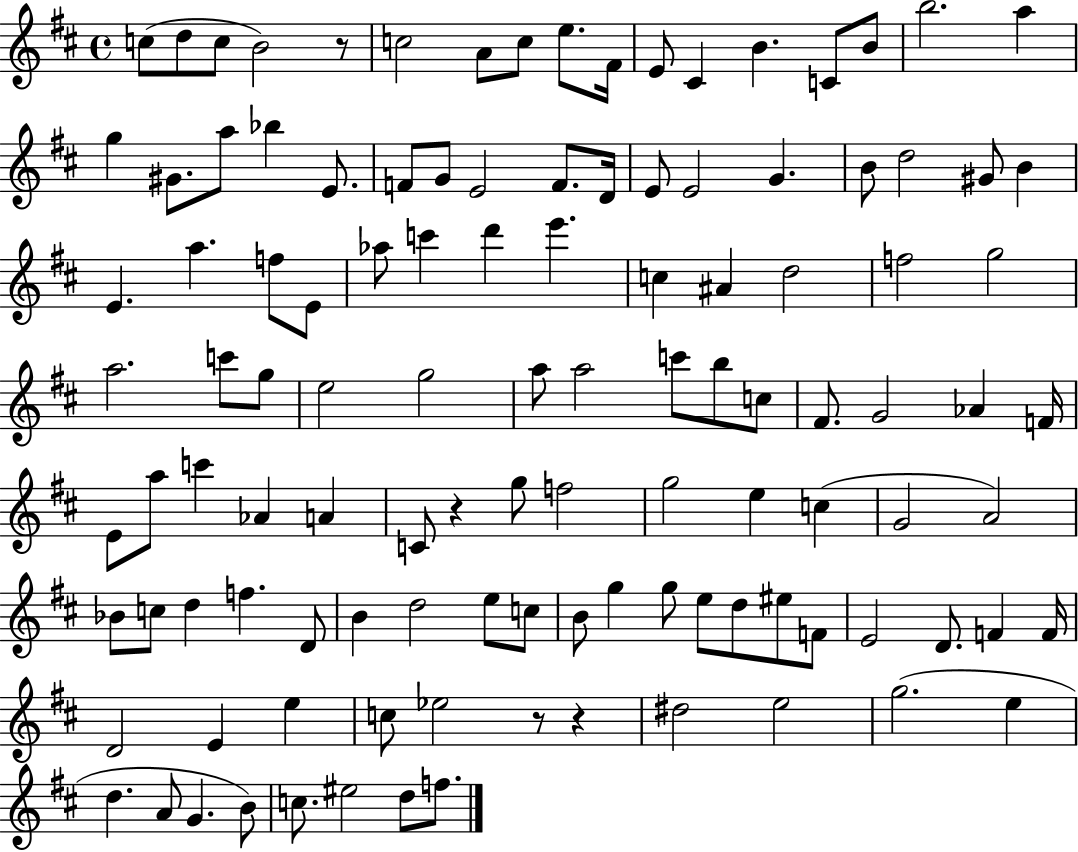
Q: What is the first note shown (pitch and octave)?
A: C5